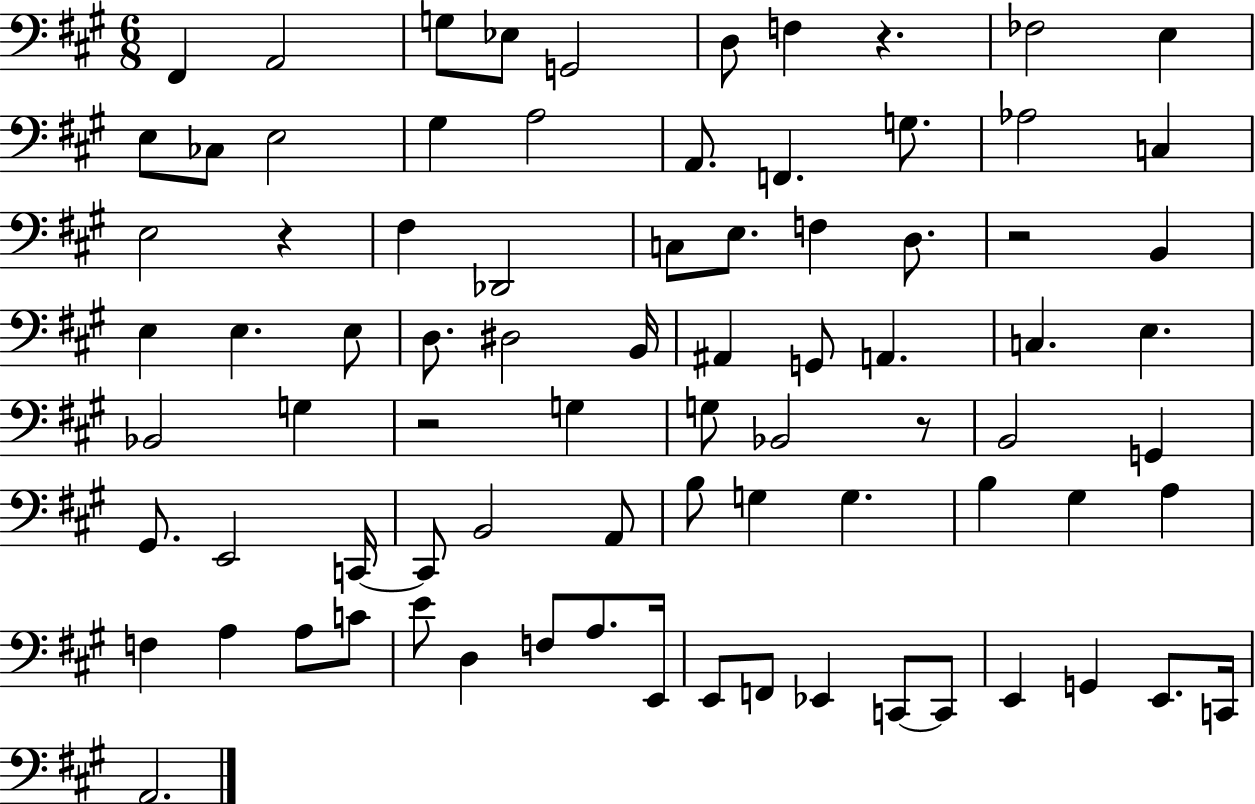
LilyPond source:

{
  \clef bass
  \numericTimeSignature
  \time 6/8
  \key a \major
  fis,4 a,2 | g8 ees8 g,2 | d8 f4 r4. | fes2 e4 | \break e8 ces8 e2 | gis4 a2 | a,8. f,4. g8. | aes2 c4 | \break e2 r4 | fis4 des,2 | c8 e8. f4 d8. | r2 b,4 | \break e4 e4. e8 | d8. dis2 b,16 | ais,4 g,8 a,4. | c4. e4. | \break bes,2 g4 | r2 g4 | g8 bes,2 r8 | b,2 g,4 | \break gis,8. e,2 c,16~ | c,8 b,2 a,8 | b8 g4 g4. | b4 gis4 a4 | \break f4 a4 a8 c'8 | e'8 d4 f8 a8. e,16 | e,8 f,8 ees,4 c,8~ c,8 | e,4 g,4 e,8. c,16 | \break a,2. | \bar "|."
}